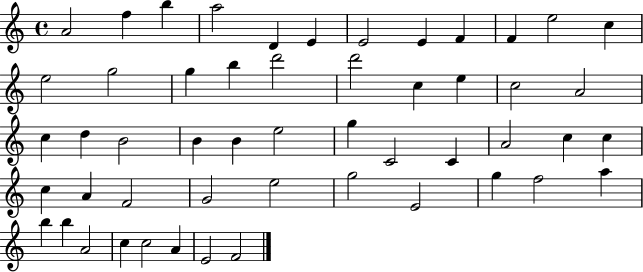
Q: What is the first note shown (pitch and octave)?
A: A4